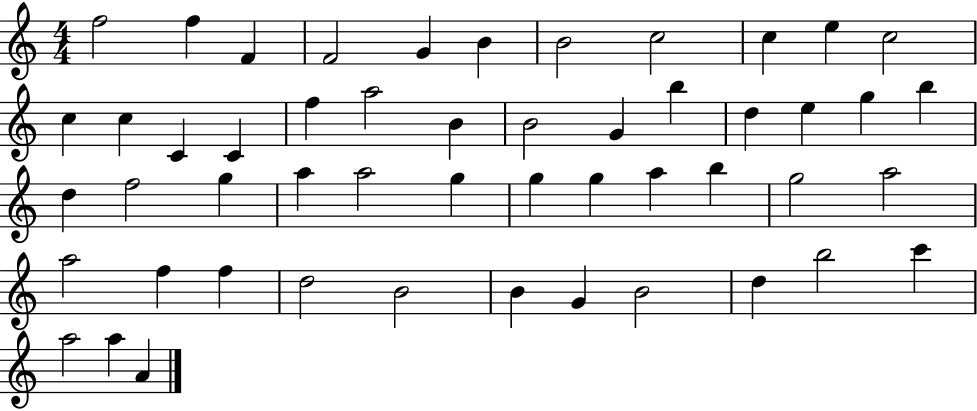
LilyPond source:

{
  \clef treble
  \numericTimeSignature
  \time 4/4
  \key c \major
  f''2 f''4 f'4 | f'2 g'4 b'4 | b'2 c''2 | c''4 e''4 c''2 | \break c''4 c''4 c'4 c'4 | f''4 a''2 b'4 | b'2 g'4 b''4 | d''4 e''4 g''4 b''4 | \break d''4 f''2 g''4 | a''4 a''2 g''4 | g''4 g''4 a''4 b''4 | g''2 a''2 | \break a''2 f''4 f''4 | d''2 b'2 | b'4 g'4 b'2 | d''4 b''2 c'''4 | \break a''2 a''4 a'4 | \bar "|."
}